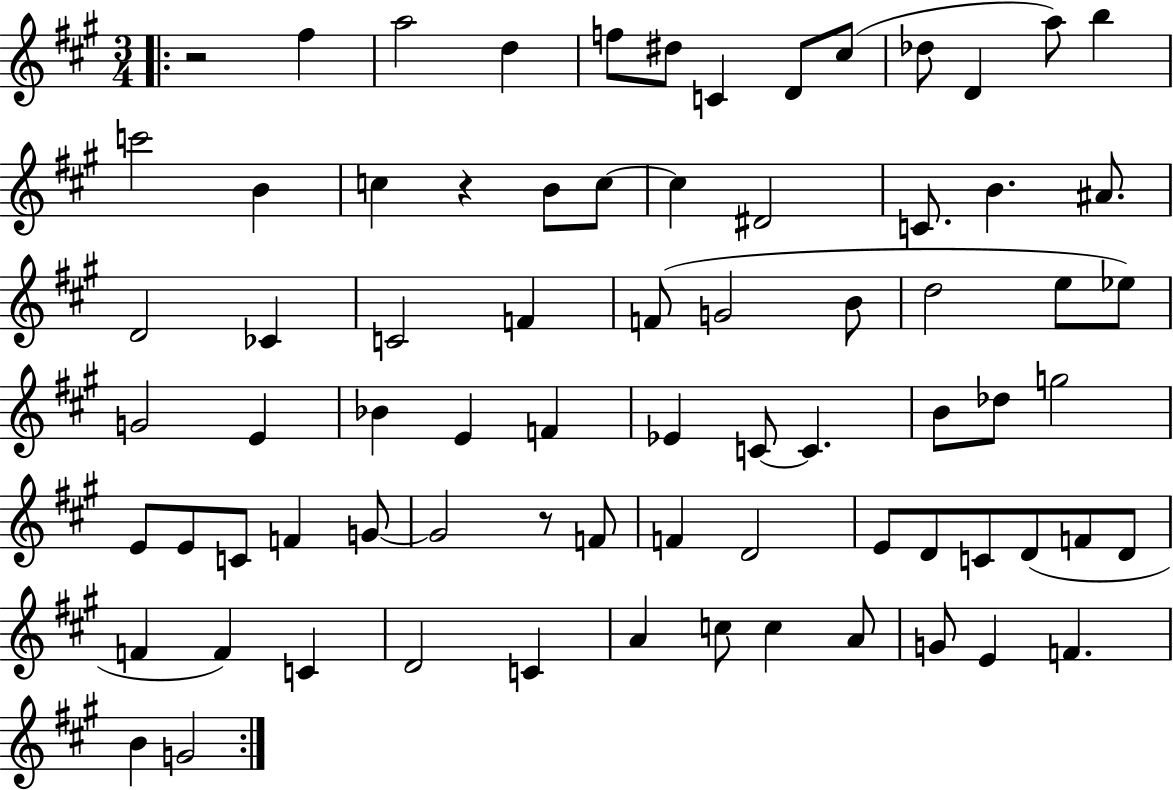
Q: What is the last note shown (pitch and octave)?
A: G4